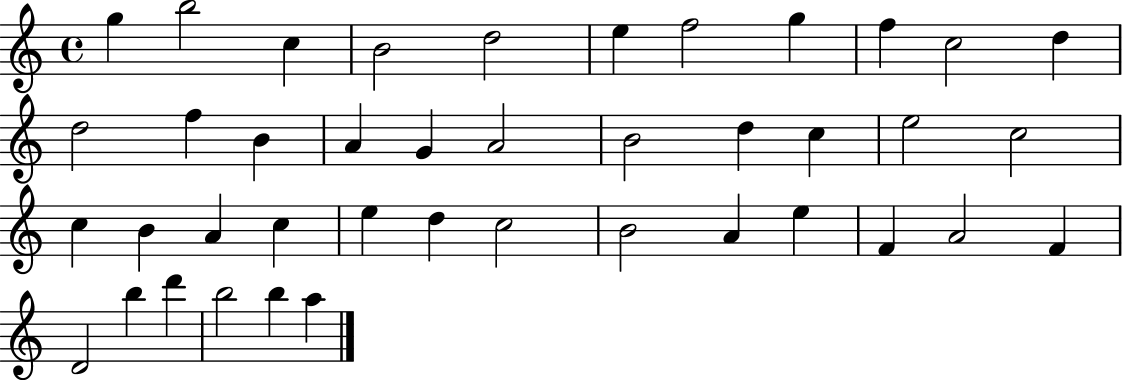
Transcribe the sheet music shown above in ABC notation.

X:1
T:
M:C
L:1/8
K:C
g2 b4 c2 | B4 d4 | e2 f4 g2 | f2 c4 d2 |
d4 f2 B2 | A2 G2 A4 | B4 d2 c2 | e4 c4 |
c2 B2 A2 c2 | e2 d2 c4 | B4 A2 e2 | F2 A4 F2 |
D4 b2 d'2 | b4 b2 a2 |]